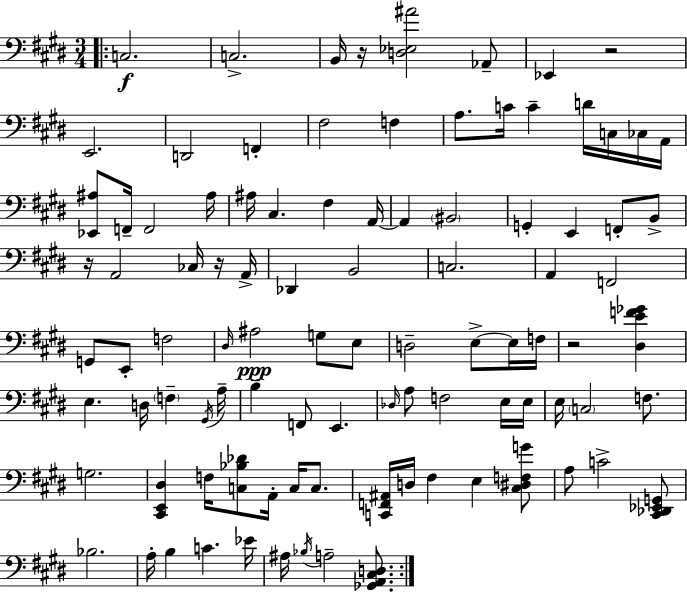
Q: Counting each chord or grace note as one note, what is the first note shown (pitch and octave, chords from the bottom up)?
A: C3